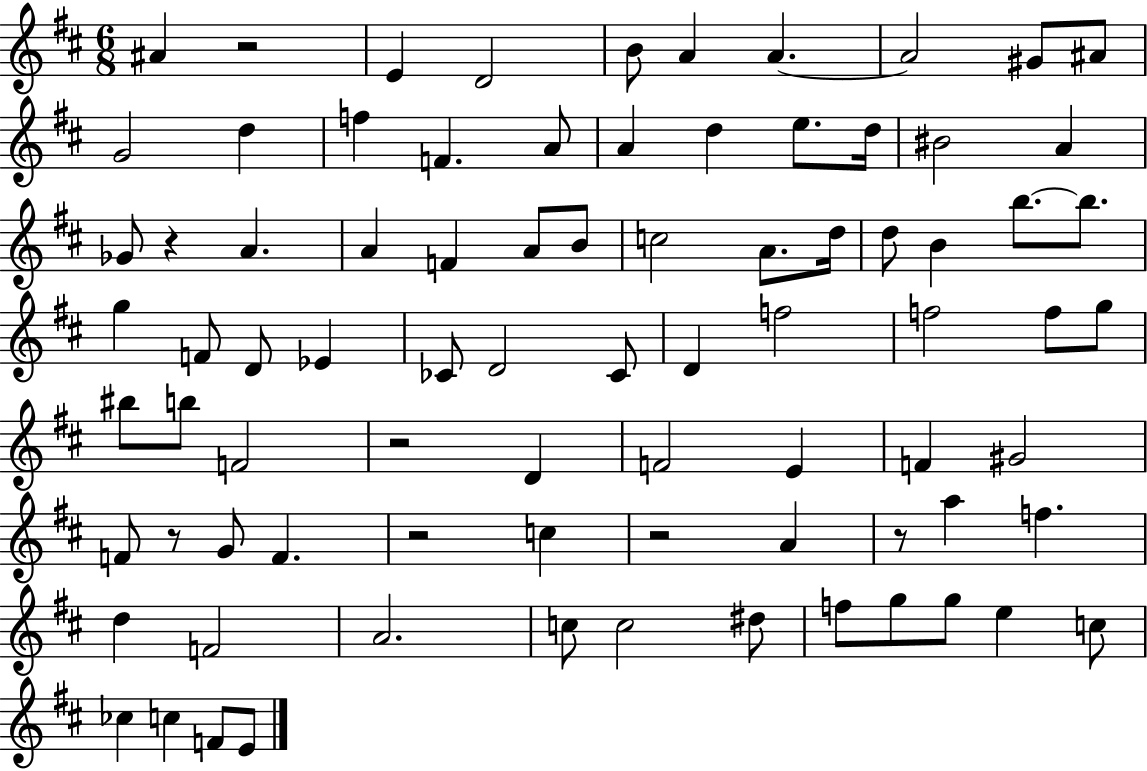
{
  \clef treble
  \numericTimeSignature
  \time 6/8
  \key d \major
  ais'4 r2 | e'4 d'2 | b'8 a'4 a'4.~ | a'2 gis'8 ais'8 | \break g'2 d''4 | f''4 f'4. a'8 | a'4 d''4 e''8. d''16 | bis'2 a'4 | \break ges'8 r4 a'4. | a'4 f'4 a'8 b'8 | c''2 a'8. d''16 | d''8 b'4 b''8.~ b''8. | \break g''4 f'8 d'8 ees'4 | ces'8 d'2 ces'8 | d'4 f''2 | f''2 f''8 g''8 | \break bis''8 b''8 f'2 | r2 d'4 | f'2 e'4 | f'4 gis'2 | \break f'8 r8 g'8 f'4. | r2 c''4 | r2 a'4 | r8 a''4 f''4. | \break d''4 f'2 | a'2. | c''8 c''2 dis''8 | f''8 g''8 g''8 e''4 c''8 | \break ces''4 c''4 f'8 e'8 | \bar "|."
}